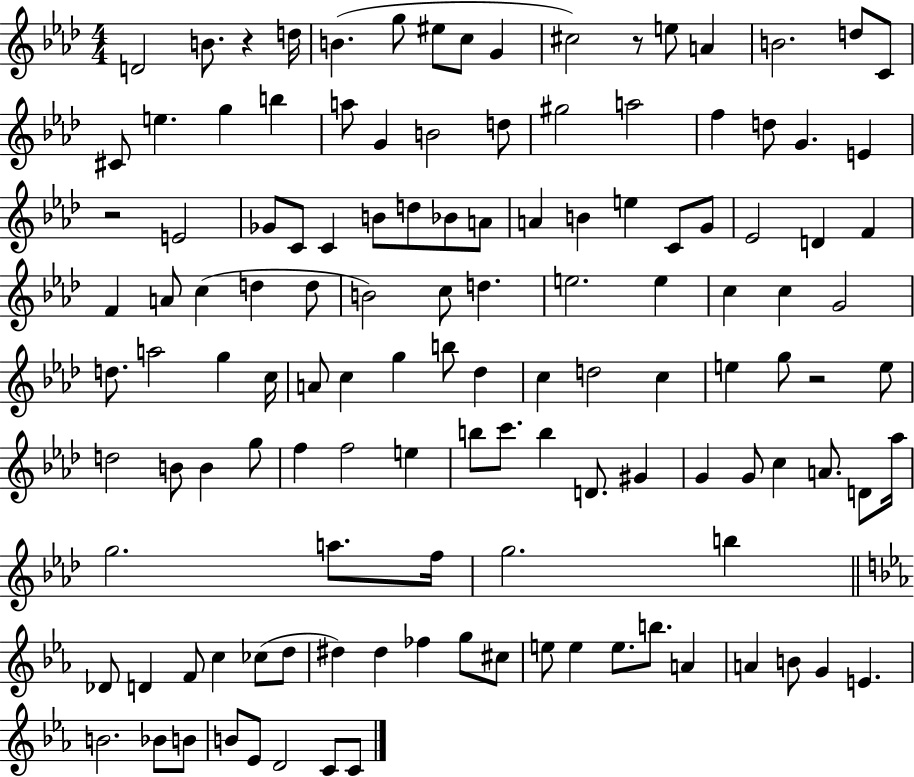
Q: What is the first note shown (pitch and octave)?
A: D4